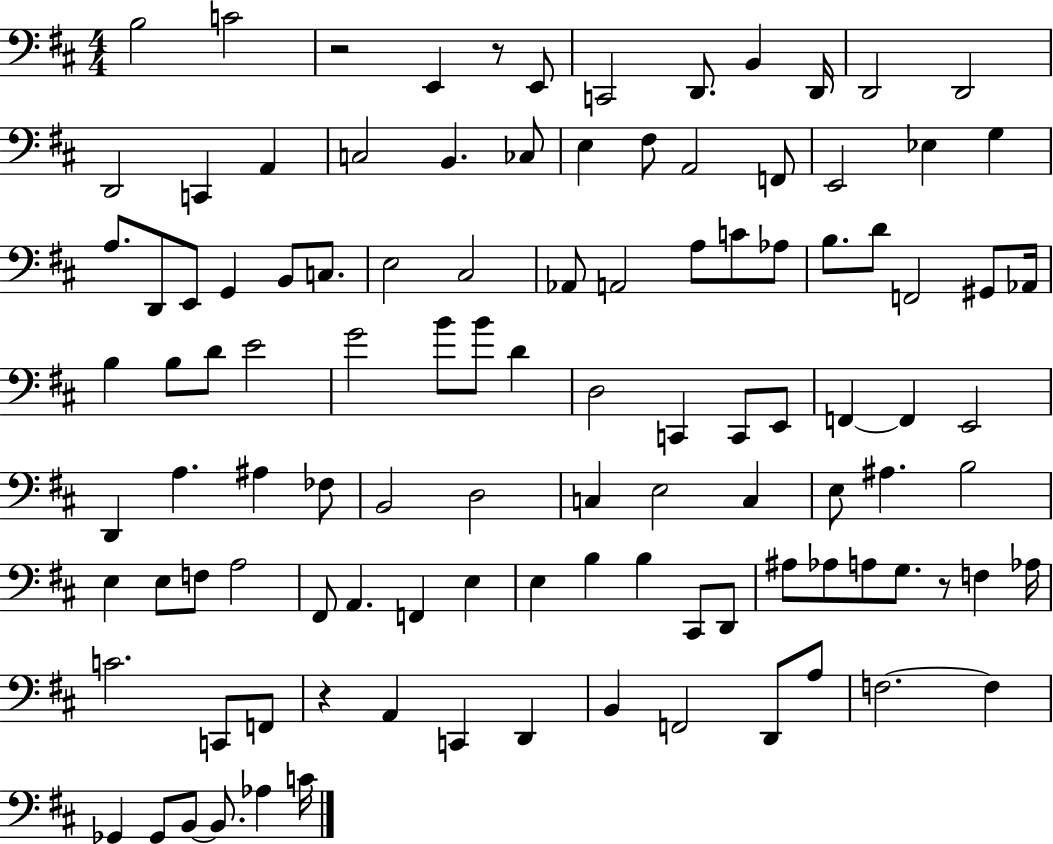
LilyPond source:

{
  \clef bass
  \numericTimeSignature
  \time 4/4
  \key d \major
  b2 c'2 | r2 e,4 r8 e,8 | c,2 d,8. b,4 d,16 | d,2 d,2 | \break d,2 c,4 a,4 | c2 b,4. ces8 | e4 fis8 a,2 f,8 | e,2 ees4 g4 | \break a8. d,8 e,8 g,4 b,8 c8. | e2 cis2 | aes,8 a,2 a8 c'8 aes8 | b8. d'8 f,2 gis,8 aes,16 | \break b4 b8 d'8 e'2 | g'2 b'8 b'8 d'4 | d2 c,4 c,8 e,8 | f,4~ f,4 e,2 | \break d,4 a4. ais4 fes8 | b,2 d2 | c4 e2 c4 | e8 ais4. b2 | \break e4 e8 f8 a2 | fis,8 a,4. f,4 e4 | e4 b4 b4 cis,8 d,8 | ais8 aes8 a8 g8. r8 f4 aes16 | \break c'2. c,8 f,8 | r4 a,4 c,4 d,4 | b,4 f,2 d,8 a8 | f2.~ f4 | \break ges,4 ges,8 b,8~ b,8. aes4 c'16 | \bar "|."
}